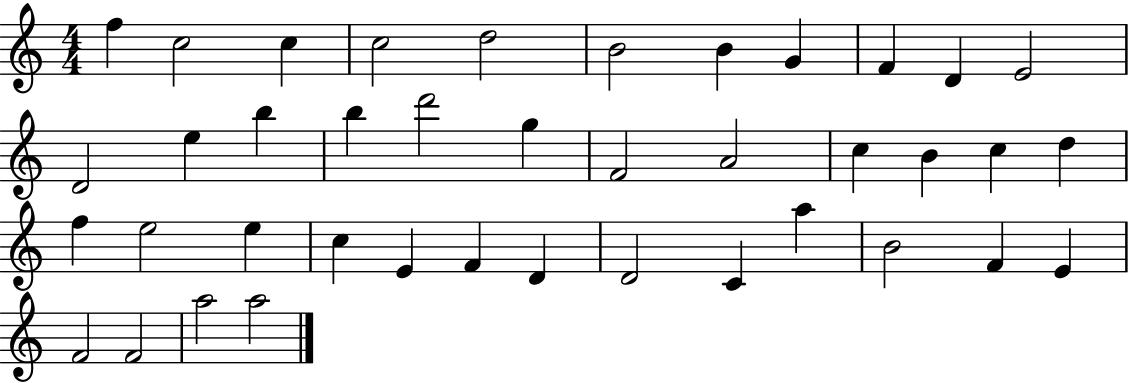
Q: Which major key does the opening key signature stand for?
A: C major